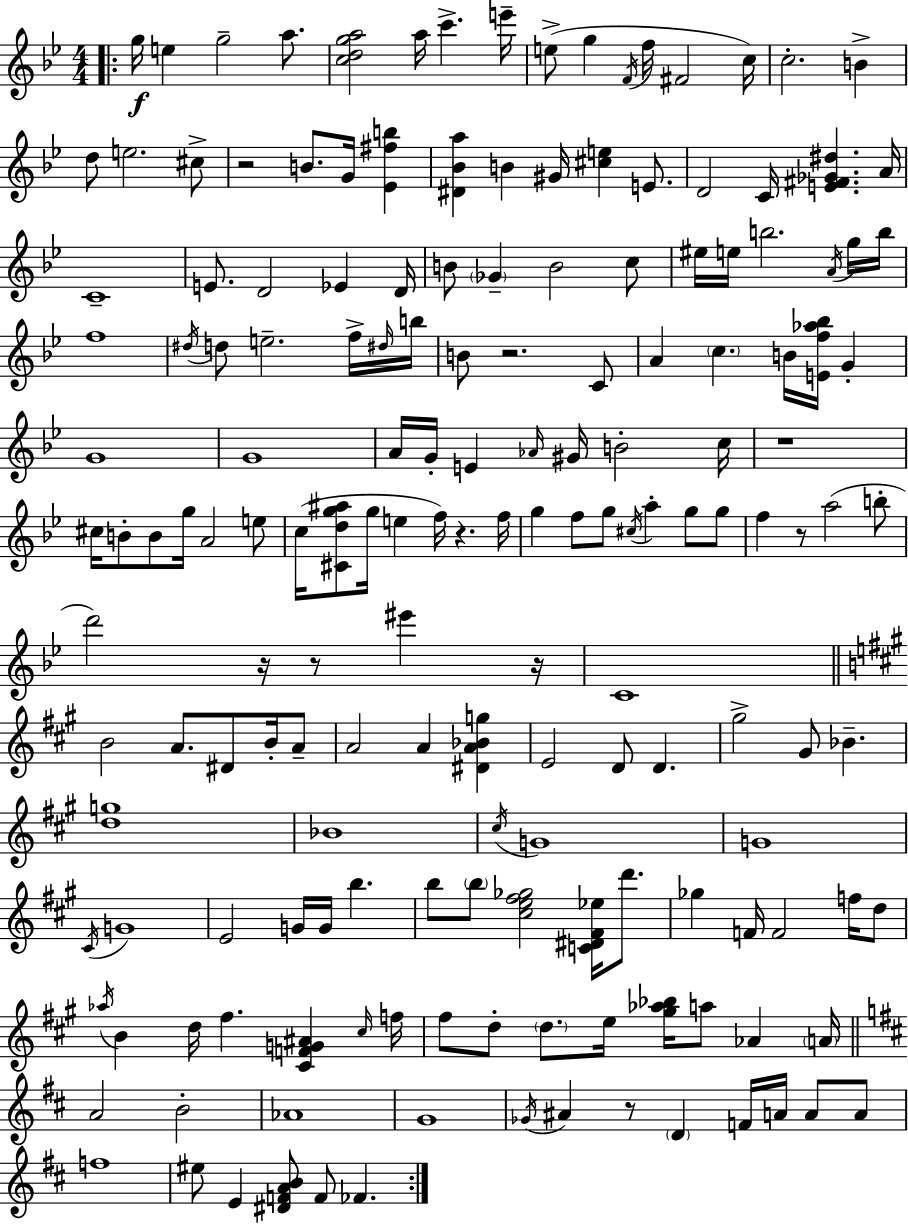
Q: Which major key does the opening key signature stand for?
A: Bb major